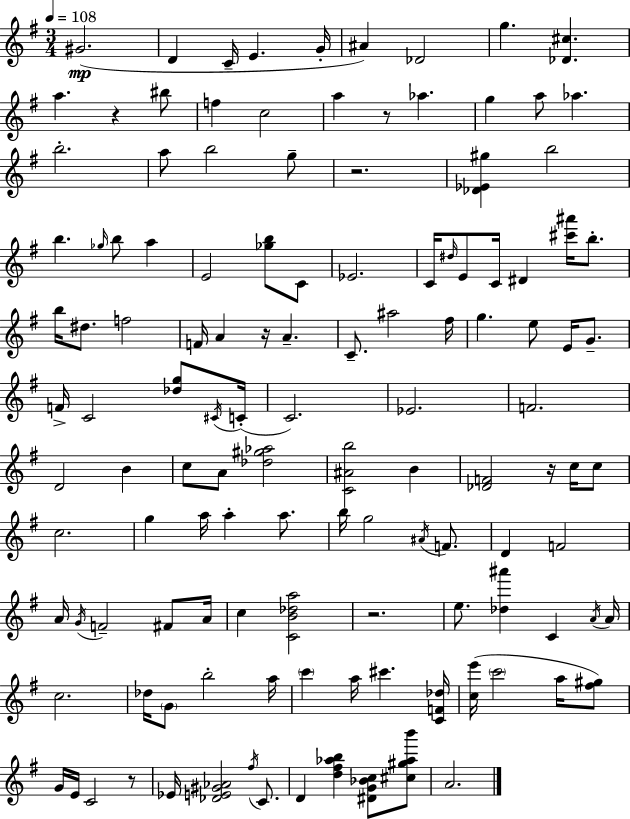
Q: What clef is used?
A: treble